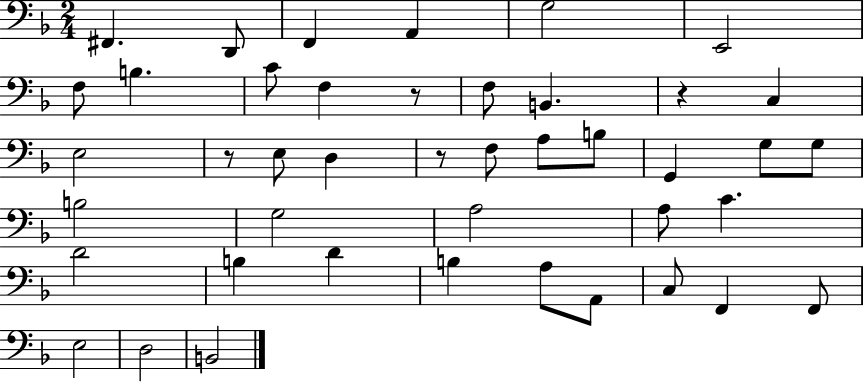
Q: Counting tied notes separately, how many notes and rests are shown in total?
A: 43